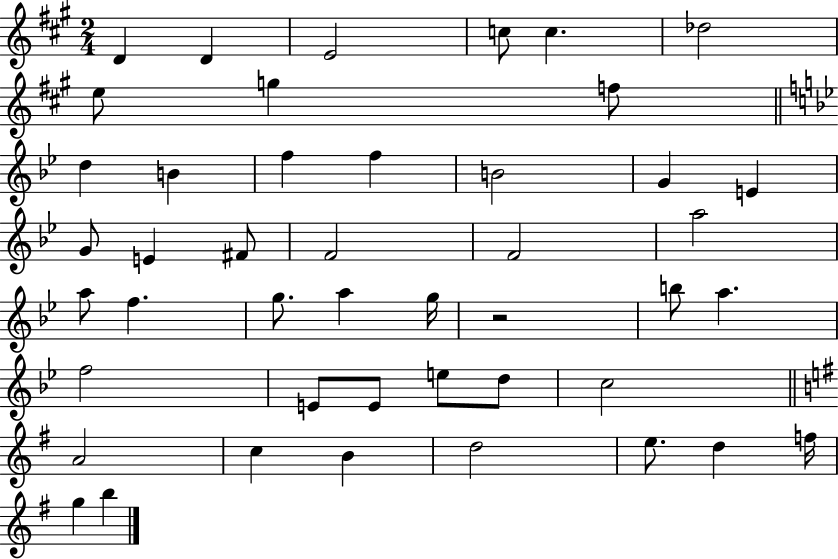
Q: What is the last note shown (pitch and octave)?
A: B5